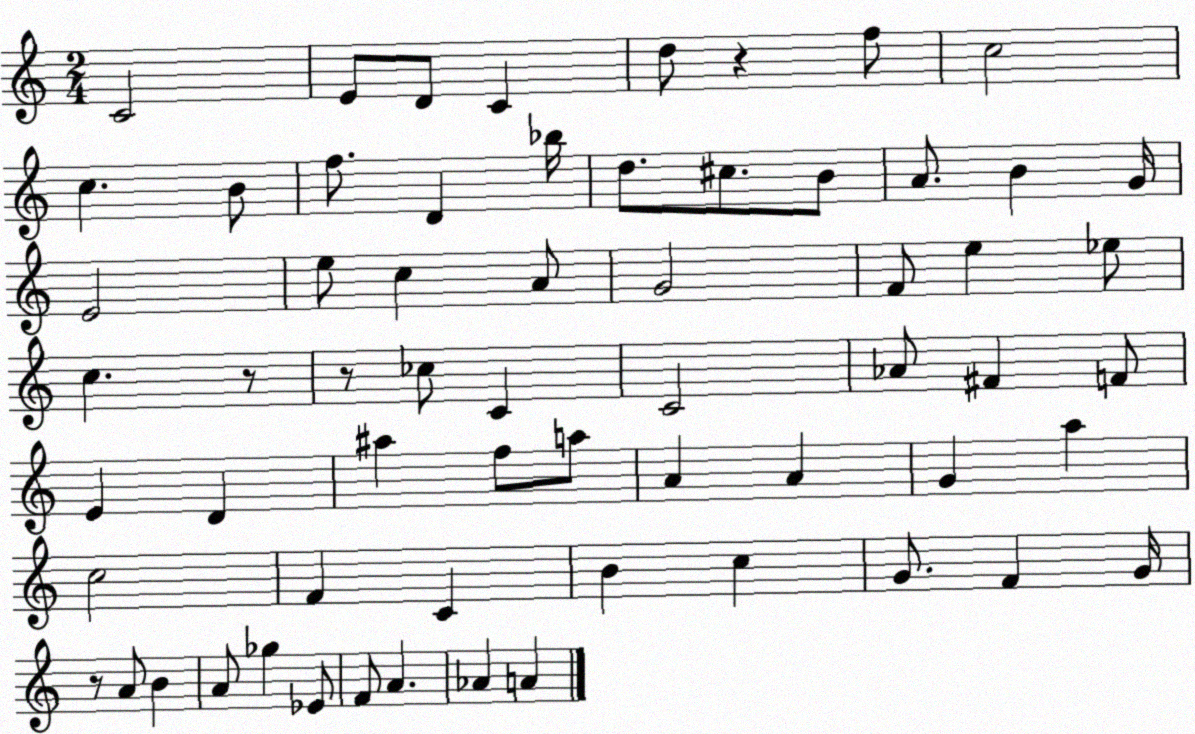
X:1
T:
M:2/4
L:1/8
K:C
C4 | E D C2 | d z2 f | c4 |
c3 B | f3/2 D2 _b/2 | d3/2 ^c3/2 B | A3/2 B2 G/2 |
E4 | e c2 A | G4 | F e2 _e |
c3 z | z _c =C2 | C4 | _A ^F2 =F |
E2 D2 | ^a2 f =a | A2 A2 | G2 a2 |
c4 | F2 C2 | B2 c2 | G3/2 F2 G/2 |
z A B2 | A _g2 _E | F A3 | _A2 =A2 |]